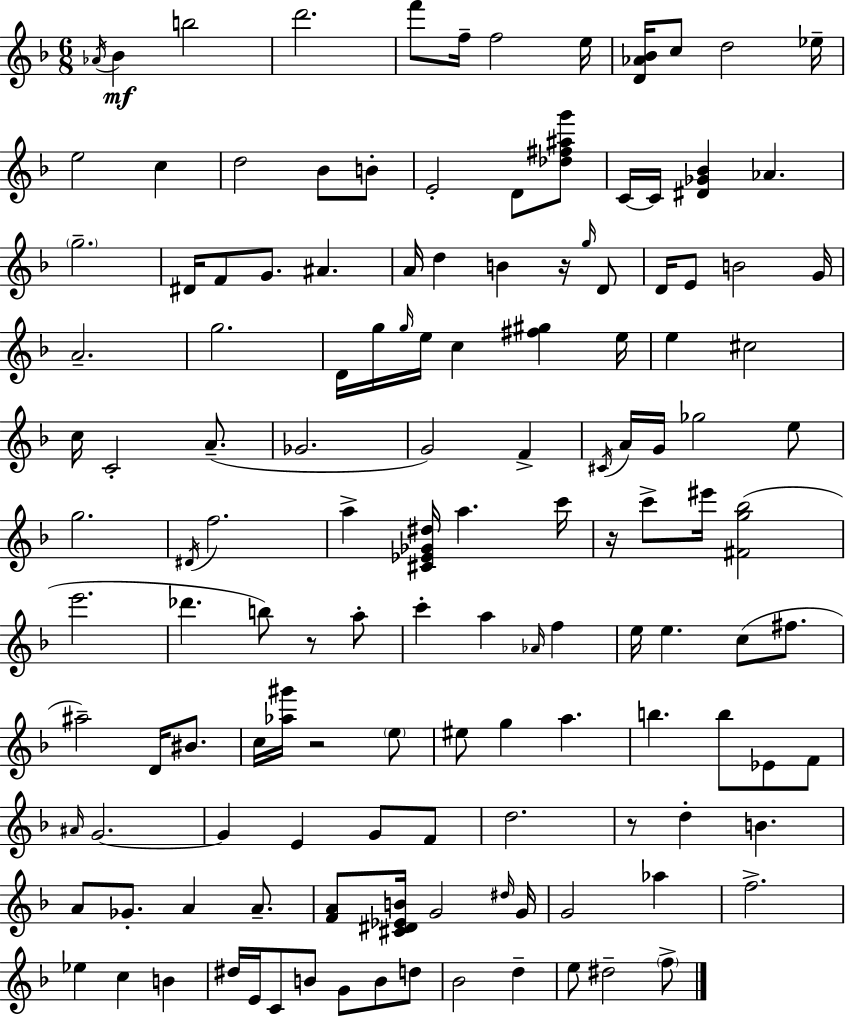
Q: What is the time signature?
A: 6/8